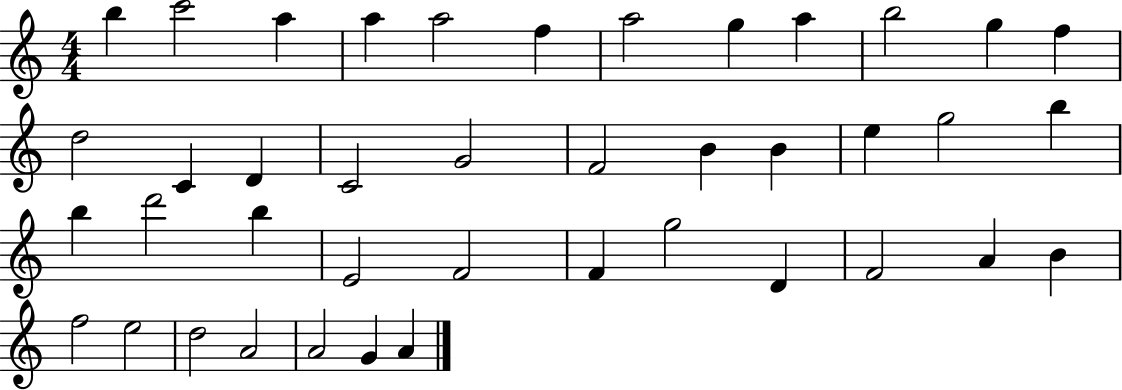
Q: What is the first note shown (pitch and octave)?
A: B5